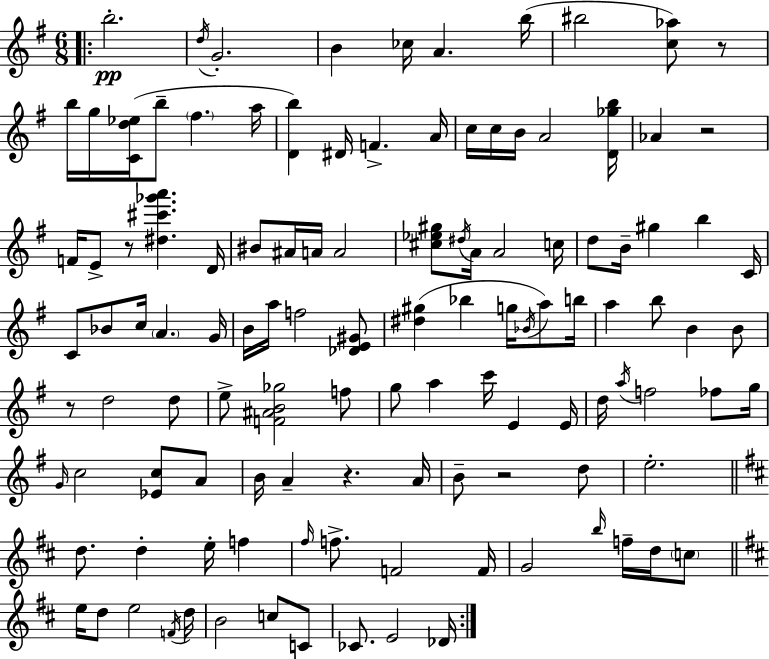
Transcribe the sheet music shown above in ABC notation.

X:1
T:
M:6/8
L:1/8
K:Em
|: !pp!.b6 | {/d/2} .G6 | B2 _c/2 A3 (b/2 | ^b4 [c_a]) z |
b/2 g/2 ([Cd_e]/2 !tenuto!b f3 a/2 | [Db]2) ^D/2 !accent!=F3 A/2 | c/2 c/2 B/2 A4 [D_gb]/2 | _A2 z4 |
=F/2 !accent!E z [^d^c'_g'a']3 =D/2 | ^B ^A/2 =A/2 =A4 | [^c_e^g] {/^d/2} A/2 A4 =c/2 | d !tenuto!B/2 ^g2 b2 C/2 |
C _B c/2 A3 G/2 | B/2 a/2 =f4 [_DE^G] | ([^d^g]2 _b2 =g/2 {/_B/2} a) =b/2 | a2 b B2 B |
z d4 d | !accent!e [=F^AB_g]4 =f | g a2 c'/2 E2 E/2 | d/2 {/a/2} =f4 _f g/2 |
{G/2} c4 [_Ec] A | B/2 !tenuto!A2 z3 A/2 | !tenuto!B z4 d | .e6 ||
K:Bm
d3/2 .d2 .e/2 =f2 | {f/2} !accent!=f3/2 =F4 =F/2 | G4 {b/2} !tenuto!=f/2 d/2 =c ||
K:Bm
e/2 d e4 {/=F/2} d/2 | B4 =c =C | _C3/2 E4 _D/2 :|